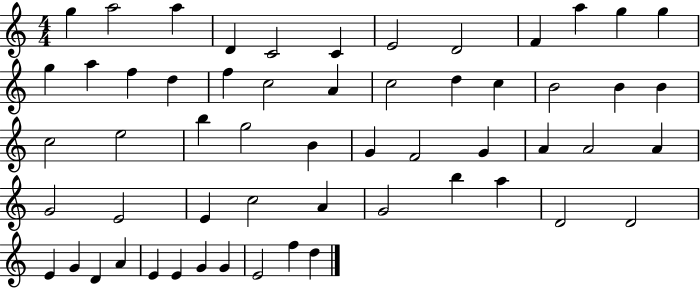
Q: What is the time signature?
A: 4/4